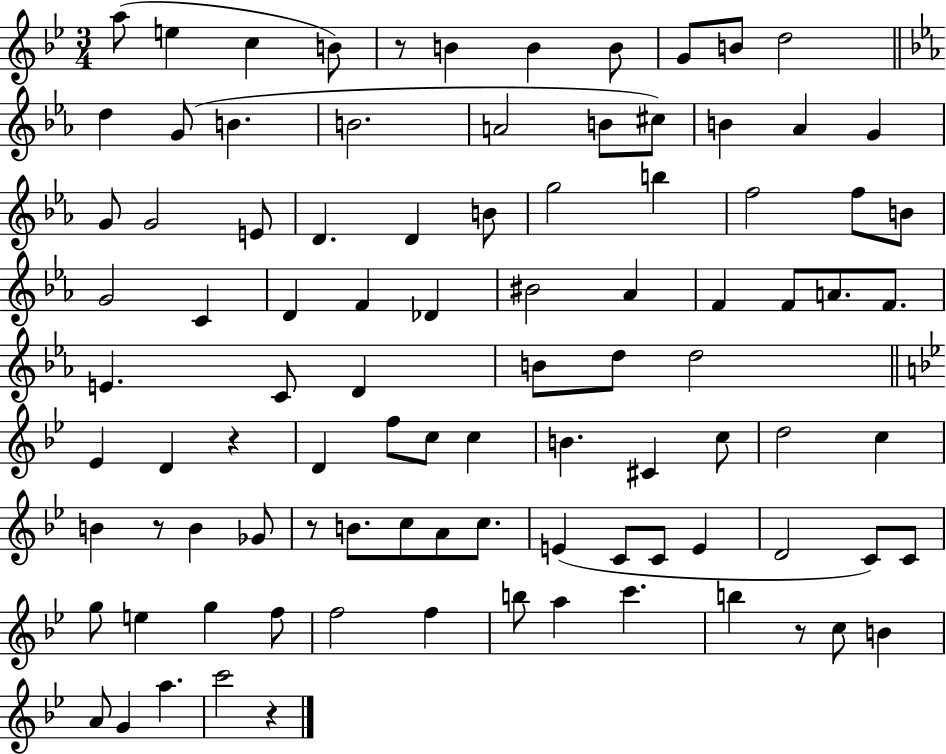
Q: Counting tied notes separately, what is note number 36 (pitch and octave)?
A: Db4